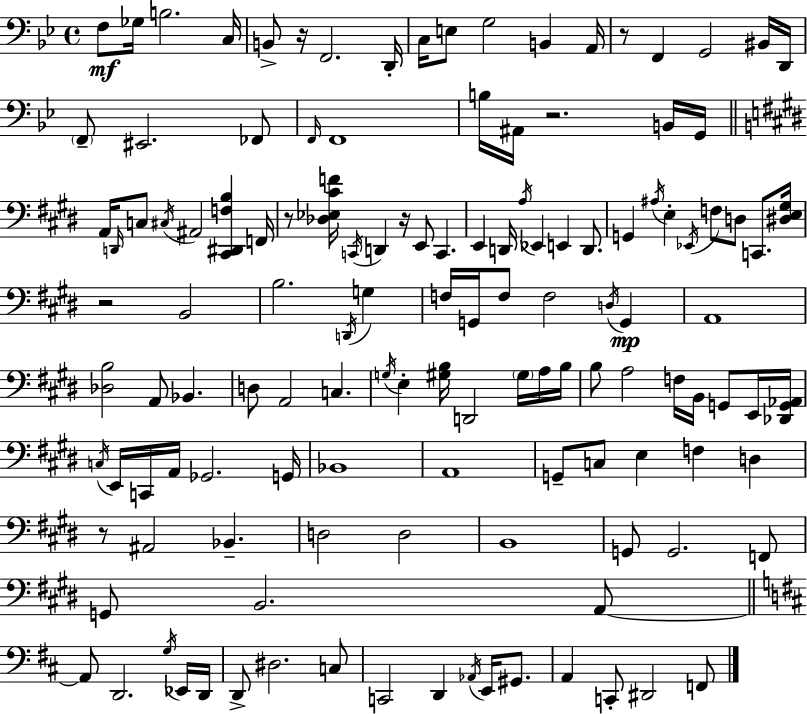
{
  \clef bass
  \time 4/4
  \defaultTimeSignature
  \key bes \major
  f8\mf ges16 b2. c16 | b,8-> r16 f,2. d,16-. | c16 e8 g2 b,4 a,16 | r8 f,4 g,2 bis,16 d,16 | \break \parenthesize f,8-- eis,2. fes,8 | \grace { f,16 } f,1 | b16 ais,16 r2. b,16 g,16 | \bar "||" \break \key e \major a,16 \grace { d,16 } c8 \acciaccatura { cis16 } ais,2 <cis, dis, f b>4 f,16 | r8 <des ees cis' f'>16 \acciaccatura { c,16 } d,4 r16 e,8 c,4. | e,4 d,16 \acciaccatura { a16 } ees,4 e,4 d,8. | g,4 \acciaccatura { ais16 } e4-. \acciaccatura { ees,16 } f8 d8 c,8. <dis e gis>16 | \break r2 b,2 | b2. \acciaccatura { d,16 } g4 | f16 g,16 f8 f2 \acciaccatura { d16 }\mp g,4 | a,1 | \break <des b>2 a,8 bes,4. | d8 a,2 c4. | \acciaccatura { g16 } e4-. <gis b>16 d,2 \parenthesize gis16 a16 b16 | b8 a2 f16 b,16 g,8 e,16 <des, g, aes,>16 | \break \acciaccatura { c16 } e,16 c,16 a,16 ges,2. g,16 | bes,1 | a,1 | g,8-- c8 e4 f4 d4 | \break r8 ais,2 bes,4.-- | d2 d2 | b,1 | g,8 g,2. f,8 | \break g,8 b,2. a,8~ | \bar "||" \break \key b \minor a,8 d,2. \acciaccatura { g16 } ees,16 d,16 | d,8-> dis2. c8 | c,2 d,4 \acciaccatura { aes,16 } e,16 gis,8. | a,4 c,8-. dis,2 f,8 | \break \bar "|."
}